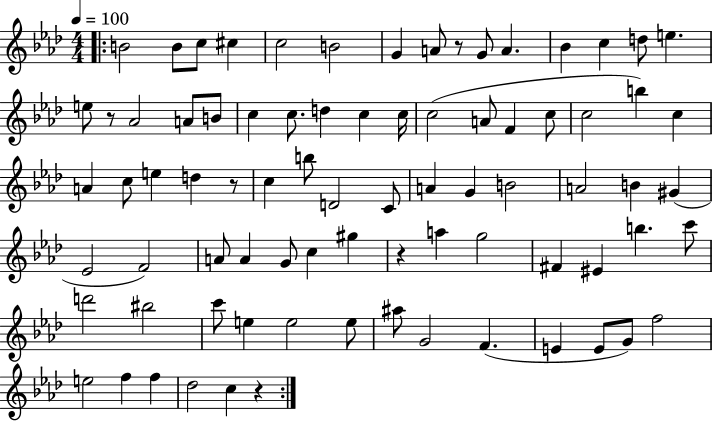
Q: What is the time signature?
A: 4/4